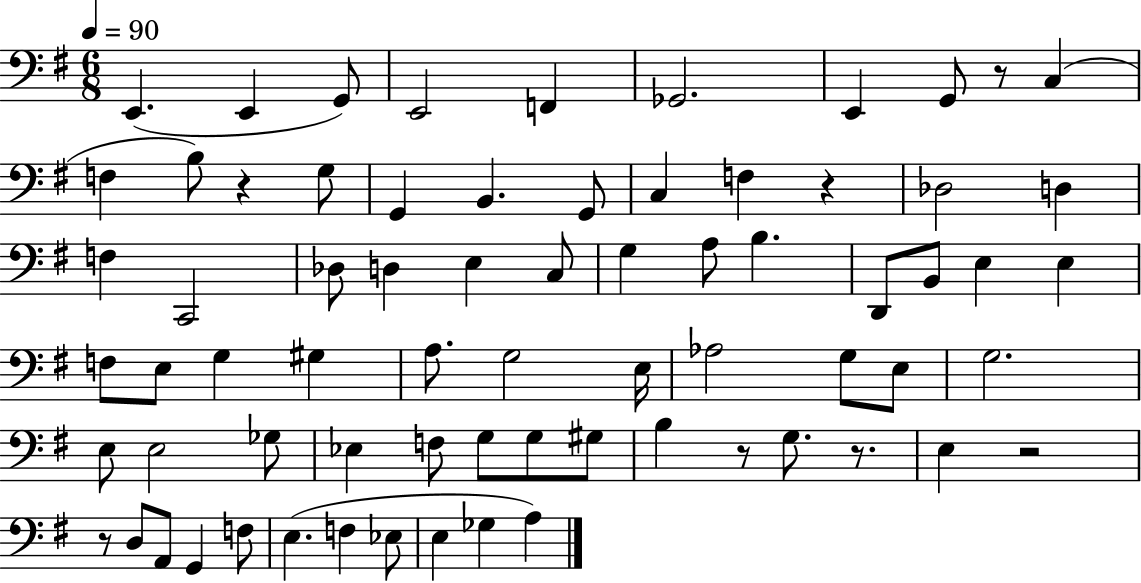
{
  \clef bass
  \numericTimeSignature
  \time 6/8
  \key g \major
  \tempo 4 = 90
  e,4.( e,4 g,8) | e,2 f,4 | ges,2. | e,4 g,8 r8 c4( | \break f4 b8) r4 g8 | g,4 b,4. g,8 | c4 f4 r4 | des2 d4 | \break f4 c,2 | des8 d4 e4 c8 | g4 a8 b4. | d,8 b,8 e4 e4 | \break f8 e8 g4 gis4 | a8. g2 e16 | aes2 g8 e8 | g2. | \break e8 e2 ges8 | ees4 f8 g8 g8 gis8 | b4 r8 g8. r8. | e4 r2 | \break r8 d8 a,8 g,4 f8 | e4.( f4 ees8 | e4 ges4 a4) | \bar "|."
}